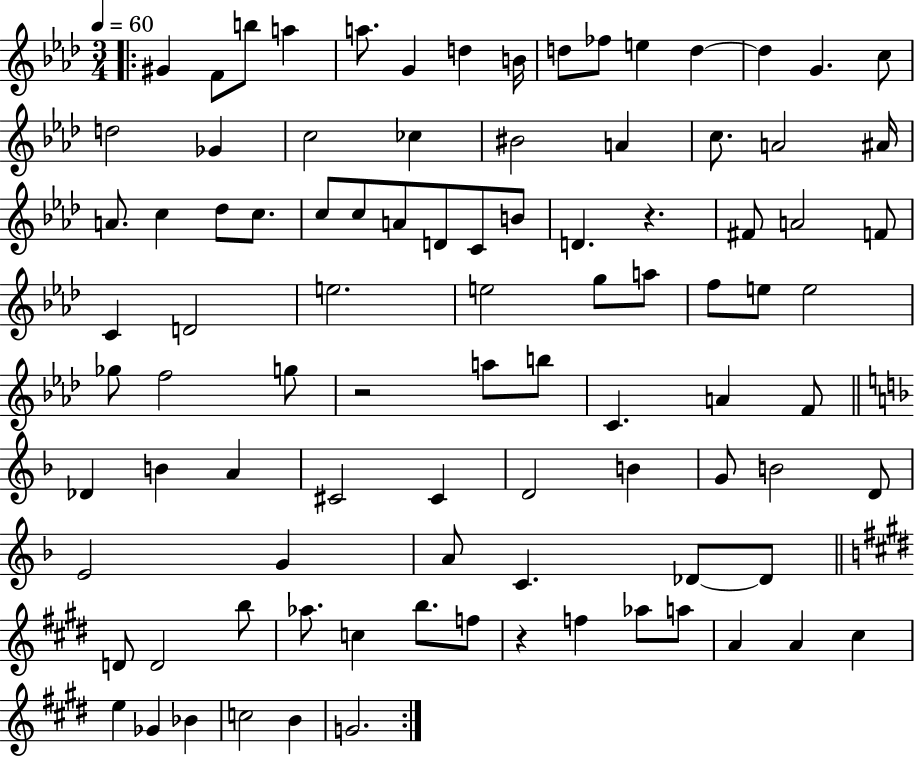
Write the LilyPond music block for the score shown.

{
  \clef treble
  \numericTimeSignature
  \time 3/4
  \key aes \major
  \tempo 4 = 60
  \repeat volta 2 { \bar ".|:" gis'4 f'8 b''8 a''4 | a''8. g'4 d''4 b'16 | d''8 fes''8 e''4 d''4~ | d''4 g'4. c''8 | \break d''2 ges'4 | c''2 ces''4 | bis'2 a'4 | c''8. a'2 ais'16 | \break a'8. c''4 des''8 c''8. | c''8 c''8 a'8 d'8 c'8 b'8 | d'4. r4. | fis'8 a'2 f'8 | \break c'4 d'2 | e''2. | e''2 g''8 a''8 | f''8 e''8 e''2 | \break ges''8 f''2 g''8 | r2 a''8 b''8 | c'4. a'4 f'8 | \bar "||" \break \key f \major des'4 b'4 a'4 | cis'2 cis'4 | d'2 b'4 | g'8 b'2 d'8 | \break e'2 g'4 | a'8 c'4. des'8~ des'8 | \bar "||" \break \key e \major d'8 d'2 b''8 | aes''8. c''4 b''8. f''8 | r4 f''4 aes''8 a''8 | a'4 a'4 cis''4 | \break e''4 ges'4 bes'4 | c''2 b'4 | g'2. | }
}